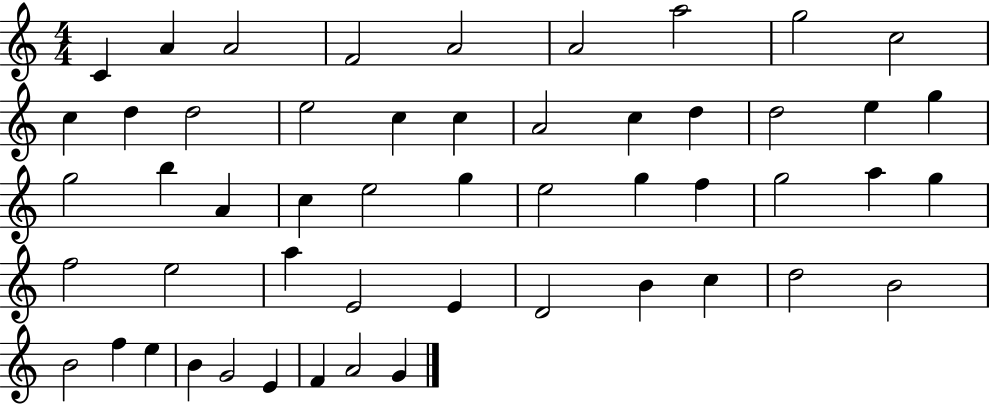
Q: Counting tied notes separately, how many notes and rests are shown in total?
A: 52